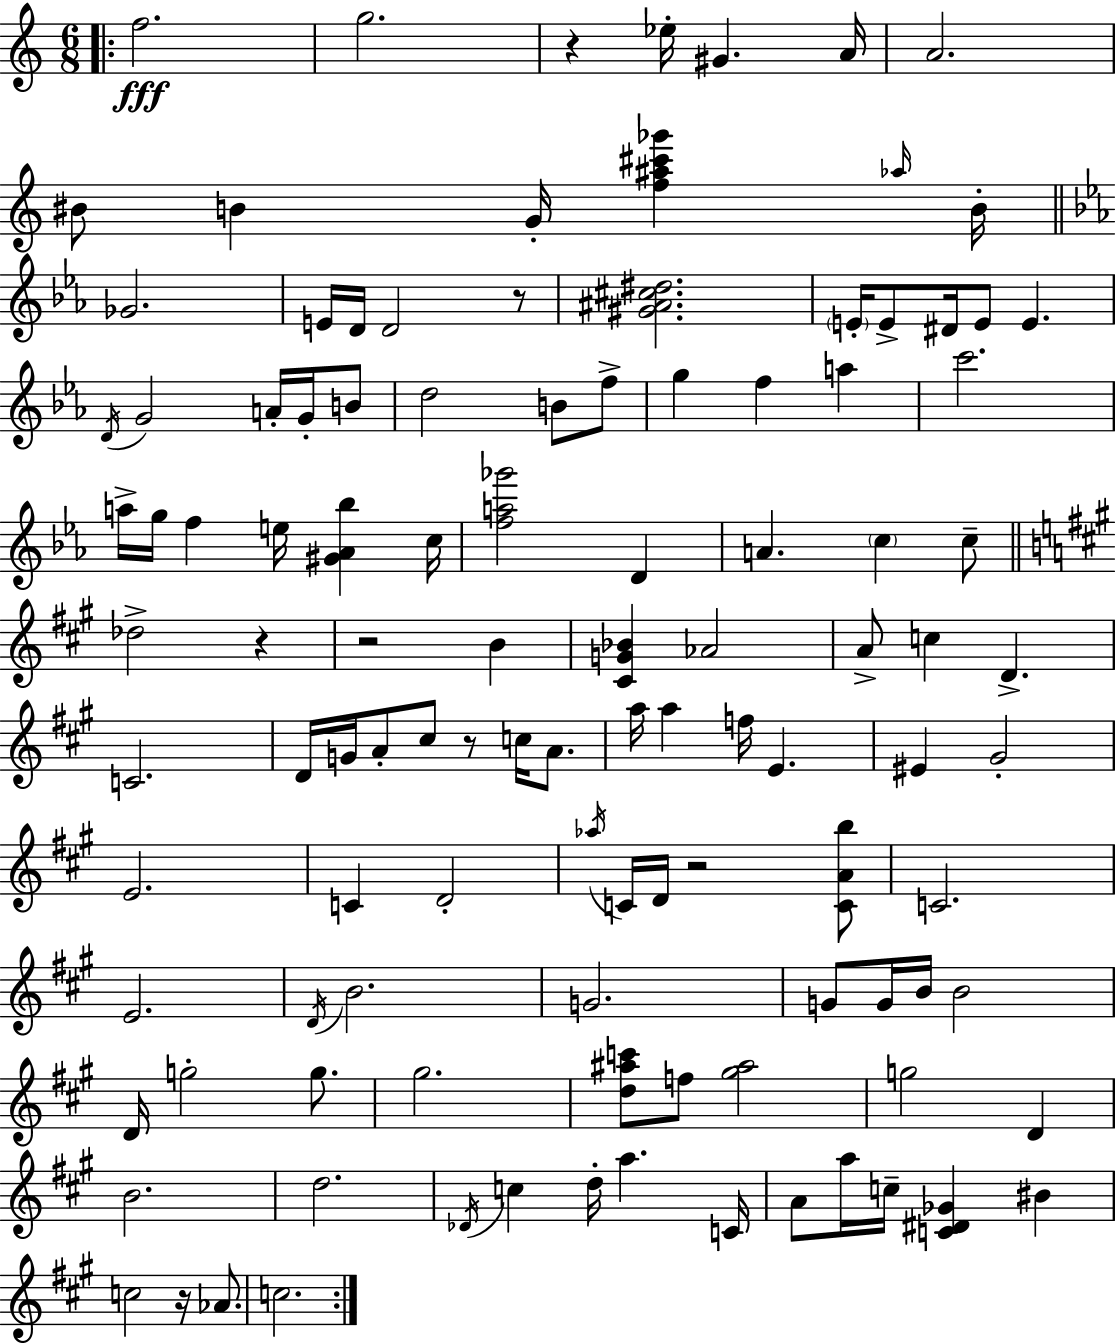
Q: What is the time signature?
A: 6/8